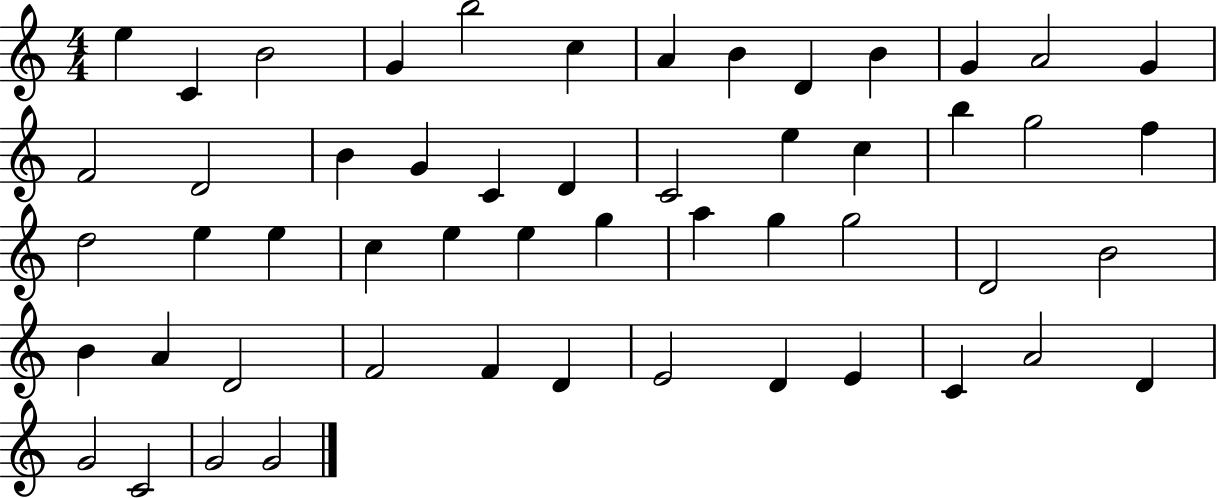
X:1
T:
M:4/4
L:1/8
K:C
e2 C2 B4 | G2 b4 c2 | A2 B2 D2 B2 | G2 A4 G2 |
F4 D4 | B2 G2 C2 D2 | C4 e2 c2 | b2 g4 f2 |
d4 e2 e2 | c2 e2 e2 g2 | a2 g2 g4 | D4 B4 |
B2 A2 D4 | F4 F2 D2 | E4 D2 E2 | C2 A4 D2 |
G4 C4 | G4 G4 |]